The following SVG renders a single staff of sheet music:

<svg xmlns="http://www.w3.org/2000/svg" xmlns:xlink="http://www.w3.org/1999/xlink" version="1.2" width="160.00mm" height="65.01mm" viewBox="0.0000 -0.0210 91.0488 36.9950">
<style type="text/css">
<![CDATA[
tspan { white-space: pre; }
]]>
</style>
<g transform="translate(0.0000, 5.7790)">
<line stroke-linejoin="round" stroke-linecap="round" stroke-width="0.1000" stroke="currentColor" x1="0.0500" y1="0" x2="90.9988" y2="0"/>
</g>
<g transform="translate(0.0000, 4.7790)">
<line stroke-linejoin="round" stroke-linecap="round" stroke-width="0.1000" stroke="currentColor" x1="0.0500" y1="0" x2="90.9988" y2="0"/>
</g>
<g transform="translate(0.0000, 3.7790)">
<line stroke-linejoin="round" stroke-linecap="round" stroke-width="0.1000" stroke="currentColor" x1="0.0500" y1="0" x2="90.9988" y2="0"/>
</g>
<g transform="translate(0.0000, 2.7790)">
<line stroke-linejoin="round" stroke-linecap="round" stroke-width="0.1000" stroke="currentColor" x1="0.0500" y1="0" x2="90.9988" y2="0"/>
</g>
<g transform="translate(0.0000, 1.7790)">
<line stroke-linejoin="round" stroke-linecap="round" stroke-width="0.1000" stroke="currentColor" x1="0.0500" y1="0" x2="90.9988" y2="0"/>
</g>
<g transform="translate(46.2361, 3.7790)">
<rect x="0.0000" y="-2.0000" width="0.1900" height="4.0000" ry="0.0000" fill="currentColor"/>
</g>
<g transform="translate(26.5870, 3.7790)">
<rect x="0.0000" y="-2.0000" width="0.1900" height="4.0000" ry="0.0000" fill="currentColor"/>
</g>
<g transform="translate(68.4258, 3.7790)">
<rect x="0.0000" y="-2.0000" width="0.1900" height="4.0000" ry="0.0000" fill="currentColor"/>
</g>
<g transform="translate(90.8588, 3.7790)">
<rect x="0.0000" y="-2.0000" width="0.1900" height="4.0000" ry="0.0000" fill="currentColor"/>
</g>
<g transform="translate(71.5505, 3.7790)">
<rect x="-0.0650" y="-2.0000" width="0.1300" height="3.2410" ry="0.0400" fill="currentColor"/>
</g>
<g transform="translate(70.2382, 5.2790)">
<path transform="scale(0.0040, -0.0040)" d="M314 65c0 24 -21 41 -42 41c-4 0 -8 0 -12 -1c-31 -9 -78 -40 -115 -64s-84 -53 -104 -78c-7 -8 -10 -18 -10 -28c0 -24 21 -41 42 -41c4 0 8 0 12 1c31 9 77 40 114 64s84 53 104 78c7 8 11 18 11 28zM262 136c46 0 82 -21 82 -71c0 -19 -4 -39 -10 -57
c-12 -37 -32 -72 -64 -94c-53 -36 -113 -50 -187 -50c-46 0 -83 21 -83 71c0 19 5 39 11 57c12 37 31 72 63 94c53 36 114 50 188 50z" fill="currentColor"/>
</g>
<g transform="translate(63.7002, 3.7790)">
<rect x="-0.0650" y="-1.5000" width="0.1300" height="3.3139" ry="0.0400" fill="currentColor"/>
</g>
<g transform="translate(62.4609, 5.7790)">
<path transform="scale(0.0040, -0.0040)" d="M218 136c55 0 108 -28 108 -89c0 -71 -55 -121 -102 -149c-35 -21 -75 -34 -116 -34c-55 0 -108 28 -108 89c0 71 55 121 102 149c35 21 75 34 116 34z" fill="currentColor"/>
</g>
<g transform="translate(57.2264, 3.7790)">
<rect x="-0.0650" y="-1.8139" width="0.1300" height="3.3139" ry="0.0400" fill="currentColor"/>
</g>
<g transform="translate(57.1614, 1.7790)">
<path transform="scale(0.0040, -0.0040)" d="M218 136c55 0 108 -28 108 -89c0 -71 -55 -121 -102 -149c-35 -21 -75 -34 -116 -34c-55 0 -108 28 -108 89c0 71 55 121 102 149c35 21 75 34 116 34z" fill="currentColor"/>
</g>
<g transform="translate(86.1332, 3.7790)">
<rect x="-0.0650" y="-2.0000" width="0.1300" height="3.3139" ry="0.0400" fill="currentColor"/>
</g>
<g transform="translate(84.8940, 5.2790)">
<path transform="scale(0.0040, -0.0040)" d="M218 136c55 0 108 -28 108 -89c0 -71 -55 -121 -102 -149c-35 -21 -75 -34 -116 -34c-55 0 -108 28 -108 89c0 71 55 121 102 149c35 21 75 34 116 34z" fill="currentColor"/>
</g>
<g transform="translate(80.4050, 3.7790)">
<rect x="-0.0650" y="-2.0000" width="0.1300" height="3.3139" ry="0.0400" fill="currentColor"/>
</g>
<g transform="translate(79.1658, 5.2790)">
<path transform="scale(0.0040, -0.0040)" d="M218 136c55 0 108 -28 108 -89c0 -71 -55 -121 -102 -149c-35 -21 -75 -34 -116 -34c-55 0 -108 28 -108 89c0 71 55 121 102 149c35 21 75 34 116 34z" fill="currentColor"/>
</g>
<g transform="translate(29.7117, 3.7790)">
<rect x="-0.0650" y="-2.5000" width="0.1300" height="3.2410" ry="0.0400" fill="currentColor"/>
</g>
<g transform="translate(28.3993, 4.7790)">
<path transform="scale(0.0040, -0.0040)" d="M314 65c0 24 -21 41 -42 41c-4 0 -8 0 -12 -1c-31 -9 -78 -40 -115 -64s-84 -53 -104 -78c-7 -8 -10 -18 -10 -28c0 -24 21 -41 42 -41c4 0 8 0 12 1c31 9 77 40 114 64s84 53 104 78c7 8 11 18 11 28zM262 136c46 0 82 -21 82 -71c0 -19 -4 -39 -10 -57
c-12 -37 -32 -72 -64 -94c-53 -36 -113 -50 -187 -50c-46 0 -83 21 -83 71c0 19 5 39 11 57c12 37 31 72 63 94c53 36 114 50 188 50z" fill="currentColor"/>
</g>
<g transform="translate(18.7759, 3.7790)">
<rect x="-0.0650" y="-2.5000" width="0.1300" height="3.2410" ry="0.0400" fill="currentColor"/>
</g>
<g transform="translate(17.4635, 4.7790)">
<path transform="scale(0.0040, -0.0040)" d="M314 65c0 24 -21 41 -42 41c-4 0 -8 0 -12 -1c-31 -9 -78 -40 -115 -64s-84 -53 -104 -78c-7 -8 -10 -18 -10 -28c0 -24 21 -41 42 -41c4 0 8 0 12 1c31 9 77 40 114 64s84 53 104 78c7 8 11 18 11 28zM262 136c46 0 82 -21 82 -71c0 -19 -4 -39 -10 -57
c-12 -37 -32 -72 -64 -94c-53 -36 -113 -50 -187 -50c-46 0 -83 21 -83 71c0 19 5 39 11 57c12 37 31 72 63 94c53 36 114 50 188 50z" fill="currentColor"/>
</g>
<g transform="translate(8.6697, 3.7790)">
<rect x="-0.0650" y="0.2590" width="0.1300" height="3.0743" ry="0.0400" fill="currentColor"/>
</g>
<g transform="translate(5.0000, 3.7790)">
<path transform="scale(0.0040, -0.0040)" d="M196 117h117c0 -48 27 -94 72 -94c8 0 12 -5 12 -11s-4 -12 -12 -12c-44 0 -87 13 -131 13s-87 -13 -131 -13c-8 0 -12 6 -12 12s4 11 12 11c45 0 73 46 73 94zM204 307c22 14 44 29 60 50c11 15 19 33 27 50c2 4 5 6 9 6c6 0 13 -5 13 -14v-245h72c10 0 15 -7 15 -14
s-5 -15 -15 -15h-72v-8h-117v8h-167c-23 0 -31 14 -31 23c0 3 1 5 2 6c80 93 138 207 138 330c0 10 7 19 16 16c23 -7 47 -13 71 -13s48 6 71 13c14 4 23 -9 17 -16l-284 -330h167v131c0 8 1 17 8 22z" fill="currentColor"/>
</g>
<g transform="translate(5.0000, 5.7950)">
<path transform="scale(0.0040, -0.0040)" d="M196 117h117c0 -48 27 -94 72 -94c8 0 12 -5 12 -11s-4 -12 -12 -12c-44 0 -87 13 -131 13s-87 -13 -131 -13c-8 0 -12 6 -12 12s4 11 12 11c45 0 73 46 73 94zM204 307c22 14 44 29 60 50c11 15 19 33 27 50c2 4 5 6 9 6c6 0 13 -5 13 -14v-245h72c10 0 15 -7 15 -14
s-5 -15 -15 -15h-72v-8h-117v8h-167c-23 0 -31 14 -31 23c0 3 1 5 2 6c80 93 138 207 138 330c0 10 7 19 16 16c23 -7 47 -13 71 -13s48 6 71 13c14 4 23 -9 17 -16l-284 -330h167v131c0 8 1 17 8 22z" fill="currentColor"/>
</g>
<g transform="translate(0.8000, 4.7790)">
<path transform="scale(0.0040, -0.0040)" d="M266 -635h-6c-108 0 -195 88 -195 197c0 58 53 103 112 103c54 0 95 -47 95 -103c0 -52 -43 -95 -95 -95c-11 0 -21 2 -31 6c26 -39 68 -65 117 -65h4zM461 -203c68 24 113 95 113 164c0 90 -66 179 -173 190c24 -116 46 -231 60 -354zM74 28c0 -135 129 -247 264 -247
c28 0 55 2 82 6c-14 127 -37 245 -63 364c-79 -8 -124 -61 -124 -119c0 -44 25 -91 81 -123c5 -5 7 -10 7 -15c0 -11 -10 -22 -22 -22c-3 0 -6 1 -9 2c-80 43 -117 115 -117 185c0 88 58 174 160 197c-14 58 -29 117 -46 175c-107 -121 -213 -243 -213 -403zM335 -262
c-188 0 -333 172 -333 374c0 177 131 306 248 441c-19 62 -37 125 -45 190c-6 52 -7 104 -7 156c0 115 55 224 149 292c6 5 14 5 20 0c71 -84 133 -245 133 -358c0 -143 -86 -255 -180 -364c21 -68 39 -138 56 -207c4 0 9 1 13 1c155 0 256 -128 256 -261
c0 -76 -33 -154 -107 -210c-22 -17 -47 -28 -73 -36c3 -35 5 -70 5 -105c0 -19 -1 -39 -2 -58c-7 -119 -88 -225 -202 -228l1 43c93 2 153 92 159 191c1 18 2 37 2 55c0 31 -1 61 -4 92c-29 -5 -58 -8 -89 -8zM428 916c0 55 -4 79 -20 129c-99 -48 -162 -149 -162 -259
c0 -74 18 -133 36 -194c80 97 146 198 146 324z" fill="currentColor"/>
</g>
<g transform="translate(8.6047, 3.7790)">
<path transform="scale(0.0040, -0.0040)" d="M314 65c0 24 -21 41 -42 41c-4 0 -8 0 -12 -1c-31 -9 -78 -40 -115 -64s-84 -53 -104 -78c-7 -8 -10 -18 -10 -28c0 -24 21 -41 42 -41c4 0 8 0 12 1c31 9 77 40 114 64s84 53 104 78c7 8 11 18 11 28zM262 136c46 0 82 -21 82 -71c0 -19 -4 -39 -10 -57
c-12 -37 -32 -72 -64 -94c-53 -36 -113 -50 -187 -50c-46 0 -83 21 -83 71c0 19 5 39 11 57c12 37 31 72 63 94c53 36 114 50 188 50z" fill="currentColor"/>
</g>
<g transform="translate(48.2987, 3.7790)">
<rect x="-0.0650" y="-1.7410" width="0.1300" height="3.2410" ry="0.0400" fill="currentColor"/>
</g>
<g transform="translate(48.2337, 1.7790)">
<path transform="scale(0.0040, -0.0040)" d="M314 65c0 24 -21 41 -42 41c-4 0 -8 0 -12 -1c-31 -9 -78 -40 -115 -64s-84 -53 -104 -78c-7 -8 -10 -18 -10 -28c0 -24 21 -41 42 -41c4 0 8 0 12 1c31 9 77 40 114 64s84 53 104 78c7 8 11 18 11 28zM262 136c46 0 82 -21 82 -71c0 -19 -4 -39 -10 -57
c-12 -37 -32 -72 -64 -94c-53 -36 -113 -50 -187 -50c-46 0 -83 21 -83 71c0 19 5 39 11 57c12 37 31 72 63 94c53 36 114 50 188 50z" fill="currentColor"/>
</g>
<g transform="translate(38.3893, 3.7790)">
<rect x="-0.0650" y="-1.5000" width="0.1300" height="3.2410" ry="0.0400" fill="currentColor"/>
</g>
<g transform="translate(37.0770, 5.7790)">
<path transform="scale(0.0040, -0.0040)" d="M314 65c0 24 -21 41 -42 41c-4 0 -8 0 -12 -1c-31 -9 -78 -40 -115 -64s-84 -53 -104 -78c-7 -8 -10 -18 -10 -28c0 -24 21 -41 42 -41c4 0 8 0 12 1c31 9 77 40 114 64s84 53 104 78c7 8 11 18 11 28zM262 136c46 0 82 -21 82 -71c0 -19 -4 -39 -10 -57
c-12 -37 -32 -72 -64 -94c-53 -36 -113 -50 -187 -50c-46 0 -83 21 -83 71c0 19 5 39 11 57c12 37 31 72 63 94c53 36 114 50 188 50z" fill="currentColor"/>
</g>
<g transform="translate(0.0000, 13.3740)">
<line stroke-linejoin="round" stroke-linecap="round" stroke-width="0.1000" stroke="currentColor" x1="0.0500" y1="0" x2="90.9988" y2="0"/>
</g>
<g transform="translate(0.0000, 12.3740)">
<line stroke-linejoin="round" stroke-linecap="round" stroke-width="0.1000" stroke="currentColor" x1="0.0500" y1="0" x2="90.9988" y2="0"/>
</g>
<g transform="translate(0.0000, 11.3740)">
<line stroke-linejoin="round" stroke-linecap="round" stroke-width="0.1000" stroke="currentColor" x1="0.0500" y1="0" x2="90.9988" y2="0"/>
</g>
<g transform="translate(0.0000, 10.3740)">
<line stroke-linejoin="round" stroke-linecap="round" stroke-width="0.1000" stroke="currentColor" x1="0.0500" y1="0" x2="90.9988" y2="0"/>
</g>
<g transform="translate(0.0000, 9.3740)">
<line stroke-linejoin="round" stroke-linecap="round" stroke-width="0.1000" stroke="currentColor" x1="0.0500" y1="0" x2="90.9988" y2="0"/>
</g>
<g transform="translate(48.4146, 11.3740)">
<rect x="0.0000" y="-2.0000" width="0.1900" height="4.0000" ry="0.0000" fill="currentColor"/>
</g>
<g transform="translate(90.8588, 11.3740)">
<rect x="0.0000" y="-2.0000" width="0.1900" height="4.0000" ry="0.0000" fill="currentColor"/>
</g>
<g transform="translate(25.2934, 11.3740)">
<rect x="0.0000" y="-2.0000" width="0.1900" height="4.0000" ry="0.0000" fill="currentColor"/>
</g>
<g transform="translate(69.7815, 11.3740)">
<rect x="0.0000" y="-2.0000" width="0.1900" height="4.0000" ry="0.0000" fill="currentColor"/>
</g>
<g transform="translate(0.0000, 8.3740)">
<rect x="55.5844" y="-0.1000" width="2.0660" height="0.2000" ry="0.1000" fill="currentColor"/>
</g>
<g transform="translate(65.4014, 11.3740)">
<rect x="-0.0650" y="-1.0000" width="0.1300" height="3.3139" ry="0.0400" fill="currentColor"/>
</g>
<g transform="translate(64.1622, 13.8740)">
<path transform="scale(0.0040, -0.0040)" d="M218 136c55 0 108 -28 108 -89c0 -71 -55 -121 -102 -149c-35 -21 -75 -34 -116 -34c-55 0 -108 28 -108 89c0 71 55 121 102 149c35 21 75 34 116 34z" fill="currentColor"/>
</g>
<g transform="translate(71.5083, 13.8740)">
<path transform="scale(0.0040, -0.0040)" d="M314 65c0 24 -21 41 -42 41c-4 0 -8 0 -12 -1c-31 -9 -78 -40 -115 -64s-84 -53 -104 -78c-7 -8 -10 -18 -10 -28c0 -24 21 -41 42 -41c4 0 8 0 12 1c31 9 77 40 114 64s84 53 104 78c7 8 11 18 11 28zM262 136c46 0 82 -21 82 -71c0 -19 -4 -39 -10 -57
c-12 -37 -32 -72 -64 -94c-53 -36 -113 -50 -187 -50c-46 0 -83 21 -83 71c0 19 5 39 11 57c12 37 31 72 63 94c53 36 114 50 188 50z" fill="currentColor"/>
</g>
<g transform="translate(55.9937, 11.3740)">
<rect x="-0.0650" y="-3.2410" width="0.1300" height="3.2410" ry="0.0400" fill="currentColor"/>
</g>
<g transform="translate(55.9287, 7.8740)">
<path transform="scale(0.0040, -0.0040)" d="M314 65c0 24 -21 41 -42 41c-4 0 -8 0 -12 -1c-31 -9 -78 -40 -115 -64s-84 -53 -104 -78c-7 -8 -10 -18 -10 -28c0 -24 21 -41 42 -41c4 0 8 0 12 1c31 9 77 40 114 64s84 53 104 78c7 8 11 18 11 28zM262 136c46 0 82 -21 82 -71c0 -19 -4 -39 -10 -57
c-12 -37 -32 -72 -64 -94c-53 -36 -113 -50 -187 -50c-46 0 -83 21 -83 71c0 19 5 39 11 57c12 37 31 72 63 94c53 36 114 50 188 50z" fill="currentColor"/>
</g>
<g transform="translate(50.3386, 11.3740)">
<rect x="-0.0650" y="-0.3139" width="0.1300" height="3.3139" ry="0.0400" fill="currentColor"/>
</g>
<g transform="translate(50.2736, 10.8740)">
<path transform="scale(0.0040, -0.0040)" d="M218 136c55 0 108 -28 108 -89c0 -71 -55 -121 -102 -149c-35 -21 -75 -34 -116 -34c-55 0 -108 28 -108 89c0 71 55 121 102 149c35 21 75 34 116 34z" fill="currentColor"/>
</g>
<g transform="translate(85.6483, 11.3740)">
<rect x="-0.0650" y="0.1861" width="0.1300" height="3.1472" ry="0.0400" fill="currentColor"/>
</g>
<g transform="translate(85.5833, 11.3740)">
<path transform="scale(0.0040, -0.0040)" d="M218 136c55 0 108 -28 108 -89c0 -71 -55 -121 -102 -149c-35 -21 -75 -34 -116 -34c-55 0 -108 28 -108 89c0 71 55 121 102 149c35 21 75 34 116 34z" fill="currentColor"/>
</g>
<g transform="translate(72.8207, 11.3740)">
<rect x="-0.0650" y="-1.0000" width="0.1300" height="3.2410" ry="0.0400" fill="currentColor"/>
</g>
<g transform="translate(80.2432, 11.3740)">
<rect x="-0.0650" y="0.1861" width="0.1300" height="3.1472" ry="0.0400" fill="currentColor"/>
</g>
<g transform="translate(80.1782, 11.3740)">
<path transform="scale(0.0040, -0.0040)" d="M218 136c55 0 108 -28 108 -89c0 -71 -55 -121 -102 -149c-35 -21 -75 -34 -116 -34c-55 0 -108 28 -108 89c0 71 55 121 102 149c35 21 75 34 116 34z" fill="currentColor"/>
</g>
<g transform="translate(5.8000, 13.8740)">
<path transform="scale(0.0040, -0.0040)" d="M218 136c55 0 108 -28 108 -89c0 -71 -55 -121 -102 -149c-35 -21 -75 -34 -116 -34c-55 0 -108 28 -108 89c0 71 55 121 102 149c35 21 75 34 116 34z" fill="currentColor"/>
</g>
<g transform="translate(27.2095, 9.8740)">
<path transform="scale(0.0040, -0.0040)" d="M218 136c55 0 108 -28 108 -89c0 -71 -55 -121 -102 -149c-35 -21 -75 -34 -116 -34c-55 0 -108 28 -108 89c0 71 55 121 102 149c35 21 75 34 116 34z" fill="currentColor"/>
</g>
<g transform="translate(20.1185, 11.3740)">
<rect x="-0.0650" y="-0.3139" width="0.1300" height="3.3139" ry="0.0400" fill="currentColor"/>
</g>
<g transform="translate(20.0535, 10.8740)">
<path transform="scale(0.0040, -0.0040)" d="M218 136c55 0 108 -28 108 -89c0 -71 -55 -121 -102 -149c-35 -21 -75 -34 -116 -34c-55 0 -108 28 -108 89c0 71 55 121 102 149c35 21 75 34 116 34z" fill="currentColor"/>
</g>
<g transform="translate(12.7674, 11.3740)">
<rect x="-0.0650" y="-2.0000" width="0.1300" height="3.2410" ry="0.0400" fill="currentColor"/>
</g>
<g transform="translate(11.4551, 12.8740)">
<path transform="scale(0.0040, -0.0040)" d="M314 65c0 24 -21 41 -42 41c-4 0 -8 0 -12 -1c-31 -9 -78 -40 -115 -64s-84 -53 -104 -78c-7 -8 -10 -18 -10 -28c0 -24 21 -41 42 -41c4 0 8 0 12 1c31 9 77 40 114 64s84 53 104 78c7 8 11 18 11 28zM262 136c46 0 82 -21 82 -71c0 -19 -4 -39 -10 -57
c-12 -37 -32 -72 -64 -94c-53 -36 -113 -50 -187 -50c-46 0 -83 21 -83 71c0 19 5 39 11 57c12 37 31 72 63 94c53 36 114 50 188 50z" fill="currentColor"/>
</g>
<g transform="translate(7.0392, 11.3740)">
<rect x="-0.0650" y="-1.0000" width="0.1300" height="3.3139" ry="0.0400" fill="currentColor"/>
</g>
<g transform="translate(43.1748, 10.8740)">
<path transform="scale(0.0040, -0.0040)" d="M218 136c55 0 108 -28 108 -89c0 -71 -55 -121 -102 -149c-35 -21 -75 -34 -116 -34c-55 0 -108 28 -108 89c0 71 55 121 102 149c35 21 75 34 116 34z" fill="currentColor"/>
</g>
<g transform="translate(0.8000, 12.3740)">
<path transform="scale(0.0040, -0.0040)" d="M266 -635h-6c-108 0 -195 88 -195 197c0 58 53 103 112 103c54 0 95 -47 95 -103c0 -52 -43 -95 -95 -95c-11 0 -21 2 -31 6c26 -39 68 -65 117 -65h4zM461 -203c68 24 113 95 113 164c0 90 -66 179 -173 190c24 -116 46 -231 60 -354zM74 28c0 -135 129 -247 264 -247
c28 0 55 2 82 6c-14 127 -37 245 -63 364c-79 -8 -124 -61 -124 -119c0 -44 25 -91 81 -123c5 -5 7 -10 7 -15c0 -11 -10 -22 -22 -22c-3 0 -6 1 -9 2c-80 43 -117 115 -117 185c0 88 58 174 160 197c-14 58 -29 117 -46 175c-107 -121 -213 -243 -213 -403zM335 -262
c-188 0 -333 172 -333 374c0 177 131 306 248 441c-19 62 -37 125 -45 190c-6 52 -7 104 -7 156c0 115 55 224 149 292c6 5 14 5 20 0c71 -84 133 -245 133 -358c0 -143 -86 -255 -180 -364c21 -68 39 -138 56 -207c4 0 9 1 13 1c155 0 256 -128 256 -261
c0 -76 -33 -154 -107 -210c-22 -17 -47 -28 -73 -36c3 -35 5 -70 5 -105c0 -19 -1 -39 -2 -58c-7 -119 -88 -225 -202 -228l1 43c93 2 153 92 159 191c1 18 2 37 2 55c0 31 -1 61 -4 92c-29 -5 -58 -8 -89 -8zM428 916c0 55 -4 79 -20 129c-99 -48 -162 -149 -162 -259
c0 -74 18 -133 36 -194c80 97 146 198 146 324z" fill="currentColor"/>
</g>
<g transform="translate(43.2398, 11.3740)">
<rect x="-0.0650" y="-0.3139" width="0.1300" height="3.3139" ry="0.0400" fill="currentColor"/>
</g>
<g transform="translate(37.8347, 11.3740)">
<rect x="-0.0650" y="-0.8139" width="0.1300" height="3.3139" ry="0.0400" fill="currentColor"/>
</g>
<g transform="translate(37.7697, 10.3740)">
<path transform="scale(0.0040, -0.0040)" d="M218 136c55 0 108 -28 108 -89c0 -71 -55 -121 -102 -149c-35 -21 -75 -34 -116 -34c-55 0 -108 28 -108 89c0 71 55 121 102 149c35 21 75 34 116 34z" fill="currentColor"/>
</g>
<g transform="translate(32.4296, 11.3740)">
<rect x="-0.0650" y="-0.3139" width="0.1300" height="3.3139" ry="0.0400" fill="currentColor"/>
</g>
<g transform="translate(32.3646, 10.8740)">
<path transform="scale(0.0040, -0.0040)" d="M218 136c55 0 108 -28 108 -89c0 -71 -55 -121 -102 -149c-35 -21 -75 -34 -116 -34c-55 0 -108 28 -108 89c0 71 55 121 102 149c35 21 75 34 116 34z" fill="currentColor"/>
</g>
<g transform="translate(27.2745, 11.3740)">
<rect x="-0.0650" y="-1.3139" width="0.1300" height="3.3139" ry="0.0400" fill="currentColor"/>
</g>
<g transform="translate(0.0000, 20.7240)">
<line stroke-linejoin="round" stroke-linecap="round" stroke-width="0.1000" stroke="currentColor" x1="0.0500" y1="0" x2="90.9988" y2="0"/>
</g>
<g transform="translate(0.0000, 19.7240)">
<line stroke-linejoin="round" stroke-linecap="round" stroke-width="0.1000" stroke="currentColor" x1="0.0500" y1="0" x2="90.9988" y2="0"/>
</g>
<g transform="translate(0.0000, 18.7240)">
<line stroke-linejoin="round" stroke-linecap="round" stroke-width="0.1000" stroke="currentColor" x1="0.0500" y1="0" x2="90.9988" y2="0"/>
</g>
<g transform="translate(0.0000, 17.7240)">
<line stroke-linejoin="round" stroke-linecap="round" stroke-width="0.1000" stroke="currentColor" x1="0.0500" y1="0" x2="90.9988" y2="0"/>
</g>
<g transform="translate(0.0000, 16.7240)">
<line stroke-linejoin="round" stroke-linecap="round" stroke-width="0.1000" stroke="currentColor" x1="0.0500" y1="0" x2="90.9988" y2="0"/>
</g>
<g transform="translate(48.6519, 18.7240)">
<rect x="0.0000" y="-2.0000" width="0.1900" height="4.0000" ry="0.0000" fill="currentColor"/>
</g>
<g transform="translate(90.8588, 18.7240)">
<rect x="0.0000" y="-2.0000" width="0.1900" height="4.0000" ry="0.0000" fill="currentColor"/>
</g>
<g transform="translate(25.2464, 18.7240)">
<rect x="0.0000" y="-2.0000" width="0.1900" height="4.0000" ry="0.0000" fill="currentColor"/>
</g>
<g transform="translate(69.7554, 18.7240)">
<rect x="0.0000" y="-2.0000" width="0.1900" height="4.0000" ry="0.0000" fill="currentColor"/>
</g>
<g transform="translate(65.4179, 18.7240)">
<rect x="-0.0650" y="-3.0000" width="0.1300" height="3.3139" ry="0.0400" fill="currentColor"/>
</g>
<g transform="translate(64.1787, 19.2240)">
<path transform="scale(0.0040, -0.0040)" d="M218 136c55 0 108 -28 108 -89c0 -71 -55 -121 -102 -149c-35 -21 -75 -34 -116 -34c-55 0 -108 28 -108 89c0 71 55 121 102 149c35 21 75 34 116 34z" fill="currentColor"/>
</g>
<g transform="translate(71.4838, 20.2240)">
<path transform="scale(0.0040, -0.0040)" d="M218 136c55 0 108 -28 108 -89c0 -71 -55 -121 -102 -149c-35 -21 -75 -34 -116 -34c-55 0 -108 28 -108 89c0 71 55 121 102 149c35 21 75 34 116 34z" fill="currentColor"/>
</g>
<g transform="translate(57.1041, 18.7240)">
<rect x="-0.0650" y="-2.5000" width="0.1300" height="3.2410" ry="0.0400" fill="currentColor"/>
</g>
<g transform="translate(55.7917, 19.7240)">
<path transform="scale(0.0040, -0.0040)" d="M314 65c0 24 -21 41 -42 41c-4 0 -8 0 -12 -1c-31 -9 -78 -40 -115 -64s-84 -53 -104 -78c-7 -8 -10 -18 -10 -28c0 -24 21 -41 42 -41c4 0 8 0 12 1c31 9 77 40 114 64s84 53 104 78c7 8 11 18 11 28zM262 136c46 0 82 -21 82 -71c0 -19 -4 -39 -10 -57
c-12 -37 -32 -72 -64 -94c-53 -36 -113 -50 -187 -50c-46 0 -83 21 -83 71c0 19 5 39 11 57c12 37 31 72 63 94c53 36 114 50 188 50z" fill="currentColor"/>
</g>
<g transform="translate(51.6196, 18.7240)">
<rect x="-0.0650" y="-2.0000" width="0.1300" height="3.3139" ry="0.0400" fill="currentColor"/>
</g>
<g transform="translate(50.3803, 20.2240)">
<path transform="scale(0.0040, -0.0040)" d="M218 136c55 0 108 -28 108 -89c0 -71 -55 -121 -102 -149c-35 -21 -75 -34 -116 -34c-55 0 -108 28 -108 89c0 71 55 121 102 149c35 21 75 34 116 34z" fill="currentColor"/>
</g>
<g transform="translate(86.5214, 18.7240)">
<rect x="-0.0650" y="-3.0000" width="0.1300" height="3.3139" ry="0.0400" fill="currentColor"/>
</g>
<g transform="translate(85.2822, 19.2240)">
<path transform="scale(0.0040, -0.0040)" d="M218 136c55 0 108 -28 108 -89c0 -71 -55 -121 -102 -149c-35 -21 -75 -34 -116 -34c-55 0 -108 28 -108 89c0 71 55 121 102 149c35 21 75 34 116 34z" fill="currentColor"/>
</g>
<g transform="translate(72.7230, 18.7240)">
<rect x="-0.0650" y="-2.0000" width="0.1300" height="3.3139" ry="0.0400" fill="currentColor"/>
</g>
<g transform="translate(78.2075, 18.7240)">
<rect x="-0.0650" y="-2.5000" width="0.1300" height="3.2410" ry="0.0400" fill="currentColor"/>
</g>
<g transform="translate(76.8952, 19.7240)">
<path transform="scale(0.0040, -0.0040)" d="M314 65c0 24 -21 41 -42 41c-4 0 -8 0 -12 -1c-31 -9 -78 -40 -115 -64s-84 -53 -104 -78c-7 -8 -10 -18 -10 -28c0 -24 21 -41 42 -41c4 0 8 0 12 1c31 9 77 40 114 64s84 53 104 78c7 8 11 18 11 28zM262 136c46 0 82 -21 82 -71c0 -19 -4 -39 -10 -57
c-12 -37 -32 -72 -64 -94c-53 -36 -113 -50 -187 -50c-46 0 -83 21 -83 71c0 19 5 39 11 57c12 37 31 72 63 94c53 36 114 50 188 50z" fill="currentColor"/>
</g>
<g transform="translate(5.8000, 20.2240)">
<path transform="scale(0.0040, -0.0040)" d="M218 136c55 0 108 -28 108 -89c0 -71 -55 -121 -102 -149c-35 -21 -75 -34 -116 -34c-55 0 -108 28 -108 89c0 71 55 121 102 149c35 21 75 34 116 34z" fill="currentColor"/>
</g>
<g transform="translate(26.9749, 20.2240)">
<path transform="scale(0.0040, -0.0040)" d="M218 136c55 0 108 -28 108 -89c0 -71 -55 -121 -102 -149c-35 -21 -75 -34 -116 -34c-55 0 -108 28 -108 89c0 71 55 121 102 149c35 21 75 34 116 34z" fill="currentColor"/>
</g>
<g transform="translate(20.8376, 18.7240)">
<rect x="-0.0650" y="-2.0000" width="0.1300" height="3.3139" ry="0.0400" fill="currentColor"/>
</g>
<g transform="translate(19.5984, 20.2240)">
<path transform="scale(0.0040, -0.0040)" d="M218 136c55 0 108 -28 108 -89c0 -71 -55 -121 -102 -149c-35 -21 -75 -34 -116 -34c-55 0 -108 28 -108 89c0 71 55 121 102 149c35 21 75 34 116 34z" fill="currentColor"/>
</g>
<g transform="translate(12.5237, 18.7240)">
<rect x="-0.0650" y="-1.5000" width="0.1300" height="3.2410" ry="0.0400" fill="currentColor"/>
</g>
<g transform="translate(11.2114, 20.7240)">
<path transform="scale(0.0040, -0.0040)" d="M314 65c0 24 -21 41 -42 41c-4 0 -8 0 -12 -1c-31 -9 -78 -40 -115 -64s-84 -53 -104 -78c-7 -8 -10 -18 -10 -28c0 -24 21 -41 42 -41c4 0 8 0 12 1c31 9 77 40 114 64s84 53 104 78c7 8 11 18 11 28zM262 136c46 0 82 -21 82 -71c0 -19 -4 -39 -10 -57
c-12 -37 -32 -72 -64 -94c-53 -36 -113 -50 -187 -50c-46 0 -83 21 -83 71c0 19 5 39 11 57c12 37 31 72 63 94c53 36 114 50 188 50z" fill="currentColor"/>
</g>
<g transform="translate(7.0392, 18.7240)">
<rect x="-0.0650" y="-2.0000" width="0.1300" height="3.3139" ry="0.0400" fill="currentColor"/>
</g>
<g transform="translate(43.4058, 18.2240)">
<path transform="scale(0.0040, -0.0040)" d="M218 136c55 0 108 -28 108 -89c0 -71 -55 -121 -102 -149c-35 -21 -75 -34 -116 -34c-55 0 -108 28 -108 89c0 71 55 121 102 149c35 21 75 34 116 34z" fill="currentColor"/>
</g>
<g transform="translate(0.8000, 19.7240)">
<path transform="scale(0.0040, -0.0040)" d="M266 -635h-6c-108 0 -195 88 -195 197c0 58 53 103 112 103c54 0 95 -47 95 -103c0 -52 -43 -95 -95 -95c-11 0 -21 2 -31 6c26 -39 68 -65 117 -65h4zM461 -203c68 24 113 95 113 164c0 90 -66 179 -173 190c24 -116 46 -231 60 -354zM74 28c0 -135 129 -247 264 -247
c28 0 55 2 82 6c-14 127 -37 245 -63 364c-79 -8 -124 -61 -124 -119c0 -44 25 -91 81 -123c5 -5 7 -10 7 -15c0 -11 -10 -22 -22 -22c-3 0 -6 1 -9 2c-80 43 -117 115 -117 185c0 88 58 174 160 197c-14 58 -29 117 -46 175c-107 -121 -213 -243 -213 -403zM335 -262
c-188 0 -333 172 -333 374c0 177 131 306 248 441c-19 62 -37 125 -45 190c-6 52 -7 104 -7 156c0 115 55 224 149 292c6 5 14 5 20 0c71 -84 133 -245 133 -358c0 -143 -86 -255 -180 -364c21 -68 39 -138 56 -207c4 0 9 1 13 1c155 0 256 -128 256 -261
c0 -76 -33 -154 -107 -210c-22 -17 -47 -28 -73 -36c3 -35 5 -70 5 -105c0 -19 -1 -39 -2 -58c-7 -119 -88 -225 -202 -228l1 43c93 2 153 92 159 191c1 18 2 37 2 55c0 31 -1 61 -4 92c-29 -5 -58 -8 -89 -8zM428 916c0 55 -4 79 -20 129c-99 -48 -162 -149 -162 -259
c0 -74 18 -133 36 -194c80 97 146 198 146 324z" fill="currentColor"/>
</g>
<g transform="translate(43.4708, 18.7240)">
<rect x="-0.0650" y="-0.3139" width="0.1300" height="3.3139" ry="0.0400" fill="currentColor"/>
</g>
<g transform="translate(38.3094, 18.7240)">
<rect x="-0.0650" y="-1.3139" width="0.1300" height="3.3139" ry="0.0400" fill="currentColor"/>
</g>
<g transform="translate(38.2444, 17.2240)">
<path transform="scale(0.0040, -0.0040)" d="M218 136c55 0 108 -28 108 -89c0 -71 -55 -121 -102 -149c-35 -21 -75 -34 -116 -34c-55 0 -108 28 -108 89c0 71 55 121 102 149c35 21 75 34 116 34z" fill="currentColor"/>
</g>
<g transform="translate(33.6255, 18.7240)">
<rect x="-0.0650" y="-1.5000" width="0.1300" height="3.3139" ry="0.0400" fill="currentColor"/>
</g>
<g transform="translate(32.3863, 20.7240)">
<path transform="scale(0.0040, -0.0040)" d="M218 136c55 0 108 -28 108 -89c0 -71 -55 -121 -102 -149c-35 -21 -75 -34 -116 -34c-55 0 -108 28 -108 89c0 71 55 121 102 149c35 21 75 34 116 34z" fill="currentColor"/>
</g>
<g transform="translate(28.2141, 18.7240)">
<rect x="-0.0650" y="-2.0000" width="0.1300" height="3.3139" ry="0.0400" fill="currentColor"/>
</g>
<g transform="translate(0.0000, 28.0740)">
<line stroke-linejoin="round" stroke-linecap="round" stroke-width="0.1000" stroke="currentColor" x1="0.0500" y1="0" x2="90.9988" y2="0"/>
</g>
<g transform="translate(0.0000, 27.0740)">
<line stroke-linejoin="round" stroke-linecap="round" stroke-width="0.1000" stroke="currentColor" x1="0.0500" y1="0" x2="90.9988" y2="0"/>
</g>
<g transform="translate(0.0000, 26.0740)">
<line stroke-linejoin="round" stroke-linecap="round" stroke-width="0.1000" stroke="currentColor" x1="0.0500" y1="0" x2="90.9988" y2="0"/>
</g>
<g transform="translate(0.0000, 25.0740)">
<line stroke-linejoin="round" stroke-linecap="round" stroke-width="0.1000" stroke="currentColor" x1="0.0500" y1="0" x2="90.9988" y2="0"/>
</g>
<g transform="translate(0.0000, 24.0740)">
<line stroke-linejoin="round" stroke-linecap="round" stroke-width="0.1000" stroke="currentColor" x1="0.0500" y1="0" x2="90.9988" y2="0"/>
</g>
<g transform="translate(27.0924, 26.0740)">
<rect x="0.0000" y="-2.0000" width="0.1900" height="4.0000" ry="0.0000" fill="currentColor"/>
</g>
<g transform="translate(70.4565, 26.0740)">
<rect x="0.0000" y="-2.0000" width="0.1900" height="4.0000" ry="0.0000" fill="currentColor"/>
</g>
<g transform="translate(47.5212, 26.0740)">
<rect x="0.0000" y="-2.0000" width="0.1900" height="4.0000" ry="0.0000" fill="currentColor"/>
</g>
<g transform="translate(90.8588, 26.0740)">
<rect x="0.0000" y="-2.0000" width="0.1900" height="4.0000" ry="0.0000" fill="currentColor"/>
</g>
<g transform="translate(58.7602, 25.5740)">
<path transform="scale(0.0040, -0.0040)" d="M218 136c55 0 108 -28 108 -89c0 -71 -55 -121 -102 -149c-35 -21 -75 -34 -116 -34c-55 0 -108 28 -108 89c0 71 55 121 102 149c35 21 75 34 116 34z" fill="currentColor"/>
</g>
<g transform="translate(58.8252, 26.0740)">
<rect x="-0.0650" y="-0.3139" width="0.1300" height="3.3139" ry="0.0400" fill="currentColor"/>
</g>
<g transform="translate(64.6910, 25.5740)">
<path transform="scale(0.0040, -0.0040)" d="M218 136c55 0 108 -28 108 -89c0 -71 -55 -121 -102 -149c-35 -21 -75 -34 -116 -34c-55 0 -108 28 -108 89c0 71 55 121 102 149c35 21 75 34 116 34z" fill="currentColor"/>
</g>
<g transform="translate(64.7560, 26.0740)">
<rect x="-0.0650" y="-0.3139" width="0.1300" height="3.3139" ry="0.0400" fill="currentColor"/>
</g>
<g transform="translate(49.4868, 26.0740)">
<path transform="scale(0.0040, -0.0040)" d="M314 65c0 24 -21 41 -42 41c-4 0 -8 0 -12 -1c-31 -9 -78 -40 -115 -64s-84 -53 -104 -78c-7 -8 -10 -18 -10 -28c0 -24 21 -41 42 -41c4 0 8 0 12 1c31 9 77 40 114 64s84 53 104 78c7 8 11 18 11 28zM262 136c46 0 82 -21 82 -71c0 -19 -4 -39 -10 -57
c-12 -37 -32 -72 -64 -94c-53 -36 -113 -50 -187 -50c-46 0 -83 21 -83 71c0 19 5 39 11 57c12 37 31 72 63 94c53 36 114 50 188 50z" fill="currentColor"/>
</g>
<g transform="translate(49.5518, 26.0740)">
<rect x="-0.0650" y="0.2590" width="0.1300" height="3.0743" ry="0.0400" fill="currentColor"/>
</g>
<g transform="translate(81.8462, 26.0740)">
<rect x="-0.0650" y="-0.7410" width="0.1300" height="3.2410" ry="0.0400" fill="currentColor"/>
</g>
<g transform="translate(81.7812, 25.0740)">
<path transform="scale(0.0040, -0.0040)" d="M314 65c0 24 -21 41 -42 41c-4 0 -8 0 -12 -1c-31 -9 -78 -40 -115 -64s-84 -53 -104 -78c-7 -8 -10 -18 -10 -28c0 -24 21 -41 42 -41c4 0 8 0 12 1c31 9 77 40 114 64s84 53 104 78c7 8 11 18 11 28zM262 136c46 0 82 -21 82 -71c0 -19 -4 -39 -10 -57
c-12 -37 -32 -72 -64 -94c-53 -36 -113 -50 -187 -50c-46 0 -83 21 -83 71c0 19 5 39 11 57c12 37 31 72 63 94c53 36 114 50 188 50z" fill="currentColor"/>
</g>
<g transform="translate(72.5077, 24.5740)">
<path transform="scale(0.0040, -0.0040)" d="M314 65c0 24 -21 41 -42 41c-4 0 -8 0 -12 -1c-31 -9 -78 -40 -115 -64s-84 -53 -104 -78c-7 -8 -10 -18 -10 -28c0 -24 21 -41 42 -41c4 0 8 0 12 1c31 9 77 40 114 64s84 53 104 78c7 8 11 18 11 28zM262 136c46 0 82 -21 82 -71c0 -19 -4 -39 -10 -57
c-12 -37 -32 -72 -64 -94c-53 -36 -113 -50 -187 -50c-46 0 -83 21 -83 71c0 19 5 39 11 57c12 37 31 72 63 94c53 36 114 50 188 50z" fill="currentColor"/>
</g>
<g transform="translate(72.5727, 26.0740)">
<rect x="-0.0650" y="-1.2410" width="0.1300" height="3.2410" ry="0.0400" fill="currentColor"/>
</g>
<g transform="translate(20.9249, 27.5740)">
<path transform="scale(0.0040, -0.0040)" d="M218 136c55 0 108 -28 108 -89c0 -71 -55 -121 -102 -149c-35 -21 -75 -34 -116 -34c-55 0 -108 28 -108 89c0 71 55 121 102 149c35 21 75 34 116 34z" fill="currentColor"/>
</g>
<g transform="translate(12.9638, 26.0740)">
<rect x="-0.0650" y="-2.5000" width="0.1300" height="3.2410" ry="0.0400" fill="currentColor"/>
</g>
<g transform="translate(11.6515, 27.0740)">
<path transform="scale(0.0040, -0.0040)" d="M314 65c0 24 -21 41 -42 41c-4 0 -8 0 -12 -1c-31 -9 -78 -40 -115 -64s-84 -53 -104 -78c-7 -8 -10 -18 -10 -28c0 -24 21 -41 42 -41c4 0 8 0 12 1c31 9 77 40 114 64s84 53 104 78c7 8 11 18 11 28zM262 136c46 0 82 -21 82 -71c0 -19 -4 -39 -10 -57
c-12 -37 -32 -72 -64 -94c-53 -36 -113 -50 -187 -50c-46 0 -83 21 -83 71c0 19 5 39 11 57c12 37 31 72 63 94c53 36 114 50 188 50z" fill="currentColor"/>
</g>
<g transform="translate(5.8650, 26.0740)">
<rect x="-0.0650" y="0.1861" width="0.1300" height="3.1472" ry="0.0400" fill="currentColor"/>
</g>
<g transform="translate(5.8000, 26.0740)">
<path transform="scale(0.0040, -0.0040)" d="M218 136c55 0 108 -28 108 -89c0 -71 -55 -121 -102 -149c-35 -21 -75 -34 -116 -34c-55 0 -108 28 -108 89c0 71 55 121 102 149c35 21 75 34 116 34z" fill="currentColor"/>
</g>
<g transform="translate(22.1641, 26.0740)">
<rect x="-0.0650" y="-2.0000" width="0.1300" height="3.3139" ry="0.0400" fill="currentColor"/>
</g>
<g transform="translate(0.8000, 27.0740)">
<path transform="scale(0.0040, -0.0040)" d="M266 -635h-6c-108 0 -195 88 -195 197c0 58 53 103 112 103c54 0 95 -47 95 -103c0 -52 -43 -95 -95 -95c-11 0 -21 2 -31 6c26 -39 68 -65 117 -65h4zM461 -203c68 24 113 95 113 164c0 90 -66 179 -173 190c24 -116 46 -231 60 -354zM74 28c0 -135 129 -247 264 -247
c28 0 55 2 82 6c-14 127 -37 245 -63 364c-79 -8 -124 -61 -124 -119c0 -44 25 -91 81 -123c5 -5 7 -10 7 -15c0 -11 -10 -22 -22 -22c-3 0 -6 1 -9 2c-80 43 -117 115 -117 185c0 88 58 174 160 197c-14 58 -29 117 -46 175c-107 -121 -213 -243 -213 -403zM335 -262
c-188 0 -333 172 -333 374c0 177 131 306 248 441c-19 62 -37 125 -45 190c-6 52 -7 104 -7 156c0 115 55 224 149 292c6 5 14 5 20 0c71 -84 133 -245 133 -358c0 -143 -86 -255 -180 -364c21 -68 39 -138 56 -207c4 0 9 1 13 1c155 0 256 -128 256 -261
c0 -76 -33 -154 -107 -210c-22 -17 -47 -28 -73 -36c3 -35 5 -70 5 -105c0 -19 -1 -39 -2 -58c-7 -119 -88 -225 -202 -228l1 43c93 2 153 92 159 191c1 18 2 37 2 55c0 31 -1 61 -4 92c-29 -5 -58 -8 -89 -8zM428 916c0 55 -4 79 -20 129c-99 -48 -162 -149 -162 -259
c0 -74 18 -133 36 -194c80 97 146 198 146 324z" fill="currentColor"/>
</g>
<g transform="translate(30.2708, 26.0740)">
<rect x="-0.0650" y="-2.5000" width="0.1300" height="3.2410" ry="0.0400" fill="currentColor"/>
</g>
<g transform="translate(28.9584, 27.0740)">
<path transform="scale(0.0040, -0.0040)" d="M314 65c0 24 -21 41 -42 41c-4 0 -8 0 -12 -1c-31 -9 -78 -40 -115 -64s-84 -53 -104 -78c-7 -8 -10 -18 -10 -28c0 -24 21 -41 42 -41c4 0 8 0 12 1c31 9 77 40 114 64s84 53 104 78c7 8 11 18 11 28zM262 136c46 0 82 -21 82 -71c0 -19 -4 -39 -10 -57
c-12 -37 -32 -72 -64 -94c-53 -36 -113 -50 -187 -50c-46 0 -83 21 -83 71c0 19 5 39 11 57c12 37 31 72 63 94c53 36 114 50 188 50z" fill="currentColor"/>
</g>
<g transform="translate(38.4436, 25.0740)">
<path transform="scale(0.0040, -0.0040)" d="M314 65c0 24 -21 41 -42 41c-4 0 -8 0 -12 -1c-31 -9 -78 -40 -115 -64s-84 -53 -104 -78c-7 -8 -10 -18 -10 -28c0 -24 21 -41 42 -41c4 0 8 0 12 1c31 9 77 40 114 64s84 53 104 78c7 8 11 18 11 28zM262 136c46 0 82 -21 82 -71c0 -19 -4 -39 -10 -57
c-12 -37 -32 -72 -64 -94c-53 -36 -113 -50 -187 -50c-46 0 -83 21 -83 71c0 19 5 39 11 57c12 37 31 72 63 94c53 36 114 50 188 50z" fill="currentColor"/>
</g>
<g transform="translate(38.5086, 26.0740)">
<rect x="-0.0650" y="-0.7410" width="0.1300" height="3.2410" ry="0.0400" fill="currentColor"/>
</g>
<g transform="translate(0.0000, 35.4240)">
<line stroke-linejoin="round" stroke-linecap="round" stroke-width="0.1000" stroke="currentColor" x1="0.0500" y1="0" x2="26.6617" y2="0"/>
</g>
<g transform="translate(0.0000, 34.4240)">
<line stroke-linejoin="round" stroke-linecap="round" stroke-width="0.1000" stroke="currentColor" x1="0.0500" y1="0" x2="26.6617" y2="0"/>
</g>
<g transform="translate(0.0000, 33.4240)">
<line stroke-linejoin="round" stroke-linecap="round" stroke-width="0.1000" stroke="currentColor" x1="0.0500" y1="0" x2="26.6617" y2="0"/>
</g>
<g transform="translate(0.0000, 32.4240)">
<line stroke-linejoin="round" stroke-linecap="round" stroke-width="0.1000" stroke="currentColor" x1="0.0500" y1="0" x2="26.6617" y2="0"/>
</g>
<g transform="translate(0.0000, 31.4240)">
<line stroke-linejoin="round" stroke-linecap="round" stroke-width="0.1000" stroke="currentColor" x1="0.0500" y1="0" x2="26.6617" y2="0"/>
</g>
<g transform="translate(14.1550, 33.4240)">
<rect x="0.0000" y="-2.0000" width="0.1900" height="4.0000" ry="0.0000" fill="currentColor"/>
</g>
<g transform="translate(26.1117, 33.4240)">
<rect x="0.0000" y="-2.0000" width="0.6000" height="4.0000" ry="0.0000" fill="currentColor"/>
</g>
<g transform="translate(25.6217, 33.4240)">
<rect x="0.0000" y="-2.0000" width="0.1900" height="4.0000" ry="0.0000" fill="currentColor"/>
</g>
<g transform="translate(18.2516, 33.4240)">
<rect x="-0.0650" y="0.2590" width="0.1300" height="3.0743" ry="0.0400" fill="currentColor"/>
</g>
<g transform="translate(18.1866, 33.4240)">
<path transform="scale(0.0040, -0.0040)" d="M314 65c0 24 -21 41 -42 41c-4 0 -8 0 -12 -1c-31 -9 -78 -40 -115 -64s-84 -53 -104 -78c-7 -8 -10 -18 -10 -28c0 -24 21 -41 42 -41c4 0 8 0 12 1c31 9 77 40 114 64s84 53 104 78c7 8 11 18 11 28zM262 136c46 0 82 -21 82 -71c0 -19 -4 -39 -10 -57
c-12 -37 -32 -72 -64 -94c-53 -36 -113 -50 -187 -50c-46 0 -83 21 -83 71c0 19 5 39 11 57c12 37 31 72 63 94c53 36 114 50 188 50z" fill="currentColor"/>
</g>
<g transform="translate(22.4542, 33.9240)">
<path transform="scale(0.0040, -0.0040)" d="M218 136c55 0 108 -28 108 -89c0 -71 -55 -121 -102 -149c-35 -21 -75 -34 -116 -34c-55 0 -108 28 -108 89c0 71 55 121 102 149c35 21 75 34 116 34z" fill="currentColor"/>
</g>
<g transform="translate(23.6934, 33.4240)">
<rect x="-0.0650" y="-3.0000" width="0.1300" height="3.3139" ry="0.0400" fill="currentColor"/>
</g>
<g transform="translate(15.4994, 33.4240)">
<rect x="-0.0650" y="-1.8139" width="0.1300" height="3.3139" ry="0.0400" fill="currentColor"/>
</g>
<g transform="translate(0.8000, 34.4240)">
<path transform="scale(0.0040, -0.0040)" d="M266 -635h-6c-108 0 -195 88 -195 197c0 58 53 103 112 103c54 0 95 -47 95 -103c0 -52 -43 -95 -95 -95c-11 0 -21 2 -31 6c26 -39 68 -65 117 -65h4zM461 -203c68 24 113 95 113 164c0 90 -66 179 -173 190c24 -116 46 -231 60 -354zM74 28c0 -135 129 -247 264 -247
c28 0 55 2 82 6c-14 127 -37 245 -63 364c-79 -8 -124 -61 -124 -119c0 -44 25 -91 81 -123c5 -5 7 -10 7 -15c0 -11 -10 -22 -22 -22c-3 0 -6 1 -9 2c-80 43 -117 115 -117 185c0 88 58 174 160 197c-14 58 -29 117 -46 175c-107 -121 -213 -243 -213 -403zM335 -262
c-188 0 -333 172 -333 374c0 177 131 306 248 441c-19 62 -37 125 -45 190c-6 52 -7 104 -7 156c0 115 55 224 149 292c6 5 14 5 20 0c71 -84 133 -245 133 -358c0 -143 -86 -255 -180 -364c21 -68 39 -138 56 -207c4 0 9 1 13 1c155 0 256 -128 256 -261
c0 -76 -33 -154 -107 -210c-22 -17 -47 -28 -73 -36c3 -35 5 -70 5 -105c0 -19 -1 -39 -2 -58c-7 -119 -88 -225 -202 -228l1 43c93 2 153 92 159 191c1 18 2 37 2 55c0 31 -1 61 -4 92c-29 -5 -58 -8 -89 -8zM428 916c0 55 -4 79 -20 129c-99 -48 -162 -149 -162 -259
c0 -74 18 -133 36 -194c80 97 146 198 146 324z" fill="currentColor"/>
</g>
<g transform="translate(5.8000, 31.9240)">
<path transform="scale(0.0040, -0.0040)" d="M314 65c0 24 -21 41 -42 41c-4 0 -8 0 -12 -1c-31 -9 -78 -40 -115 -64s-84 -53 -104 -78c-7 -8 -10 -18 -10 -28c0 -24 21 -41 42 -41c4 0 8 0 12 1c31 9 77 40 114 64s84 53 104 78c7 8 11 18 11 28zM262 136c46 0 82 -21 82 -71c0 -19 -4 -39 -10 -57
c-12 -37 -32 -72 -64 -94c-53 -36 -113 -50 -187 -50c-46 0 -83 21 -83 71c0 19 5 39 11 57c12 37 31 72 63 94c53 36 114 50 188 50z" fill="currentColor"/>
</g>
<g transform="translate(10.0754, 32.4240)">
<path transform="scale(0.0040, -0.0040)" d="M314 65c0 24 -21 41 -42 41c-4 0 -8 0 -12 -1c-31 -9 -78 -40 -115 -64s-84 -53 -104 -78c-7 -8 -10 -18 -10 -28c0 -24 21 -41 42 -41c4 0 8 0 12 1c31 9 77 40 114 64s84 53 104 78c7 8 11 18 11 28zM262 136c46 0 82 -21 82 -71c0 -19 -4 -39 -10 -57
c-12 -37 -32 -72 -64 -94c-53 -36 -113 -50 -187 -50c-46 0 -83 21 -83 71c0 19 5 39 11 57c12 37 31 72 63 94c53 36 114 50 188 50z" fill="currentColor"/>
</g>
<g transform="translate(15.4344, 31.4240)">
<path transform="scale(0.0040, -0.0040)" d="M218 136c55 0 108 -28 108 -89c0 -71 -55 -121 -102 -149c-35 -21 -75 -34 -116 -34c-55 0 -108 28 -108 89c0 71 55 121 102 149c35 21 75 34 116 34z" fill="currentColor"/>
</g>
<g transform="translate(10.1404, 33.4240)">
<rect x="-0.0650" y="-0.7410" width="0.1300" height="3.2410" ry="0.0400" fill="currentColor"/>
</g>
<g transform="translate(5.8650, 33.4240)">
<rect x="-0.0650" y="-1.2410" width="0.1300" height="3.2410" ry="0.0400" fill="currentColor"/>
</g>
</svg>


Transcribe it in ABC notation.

X:1
T:
M:4/4
L:1/8
K:C
B4 G4 | G4 E4 | f4 f2 E2 | F4 F2 F2 |
D2 F4 c2 | e2 c2 d2 c2 | c2 b4 D2 | D4 B2 B2 |
F2 E4 F2 | F2 E2 e2 c2 | F2 G4 A2 | F2 G4 A2 |
B2 G4 F2 | G4 d4 | B4 c2 c2 | e4 d4 |
e4 d4 | f2 B4 A2 |]